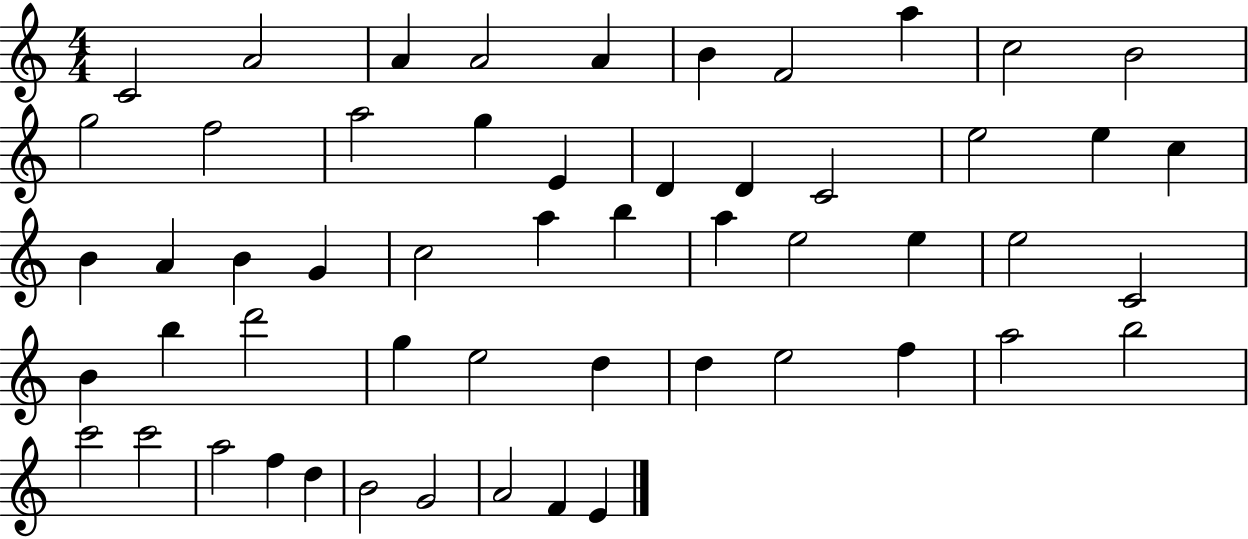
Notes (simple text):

C4/h A4/h A4/q A4/h A4/q B4/q F4/h A5/q C5/h B4/h G5/h F5/h A5/h G5/q E4/q D4/q D4/q C4/h E5/h E5/q C5/q B4/q A4/q B4/q G4/q C5/h A5/q B5/q A5/q E5/h E5/q E5/h C4/h B4/q B5/q D6/h G5/q E5/h D5/q D5/q E5/h F5/q A5/h B5/h C6/h C6/h A5/h F5/q D5/q B4/h G4/h A4/h F4/q E4/q